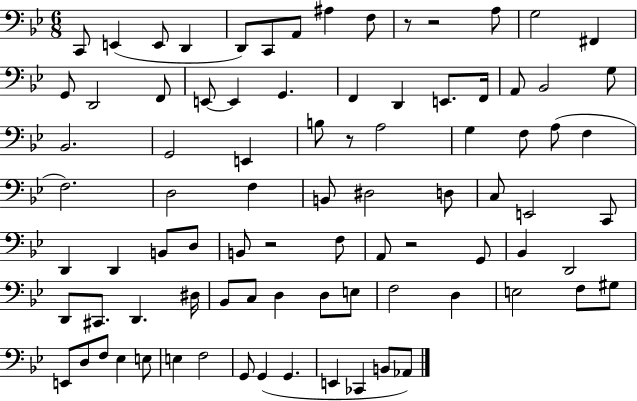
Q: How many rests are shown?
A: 5